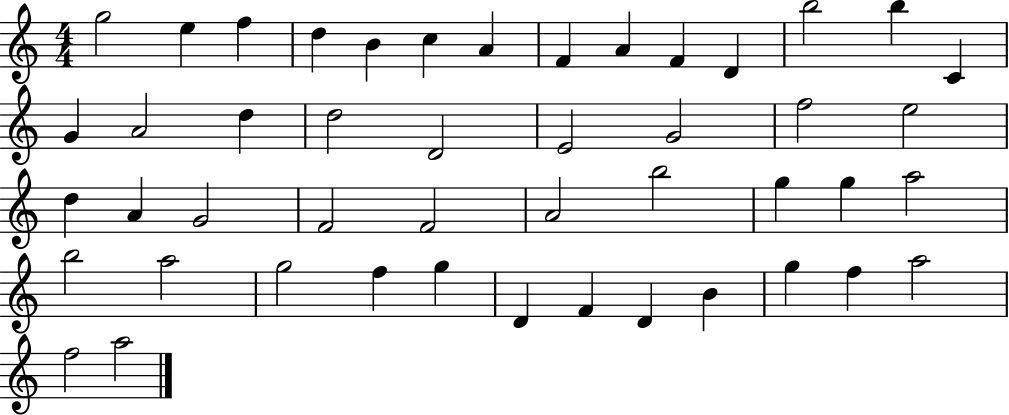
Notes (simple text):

G5/h E5/q F5/q D5/q B4/q C5/q A4/q F4/q A4/q F4/q D4/q B5/h B5/q C4/q G4/q A4/h D5/q D5/h D4/h E4/h G4/h F5/h E5/h D5/q A4/q G4/h F4/h F4/h A4/h B5/h G5/q G5/q A5/h B5/h A5/h G5/h F5/q G5/q D4/q F4/q D4/q B4/q G5/q F5/q A5/h F5/h A5/h